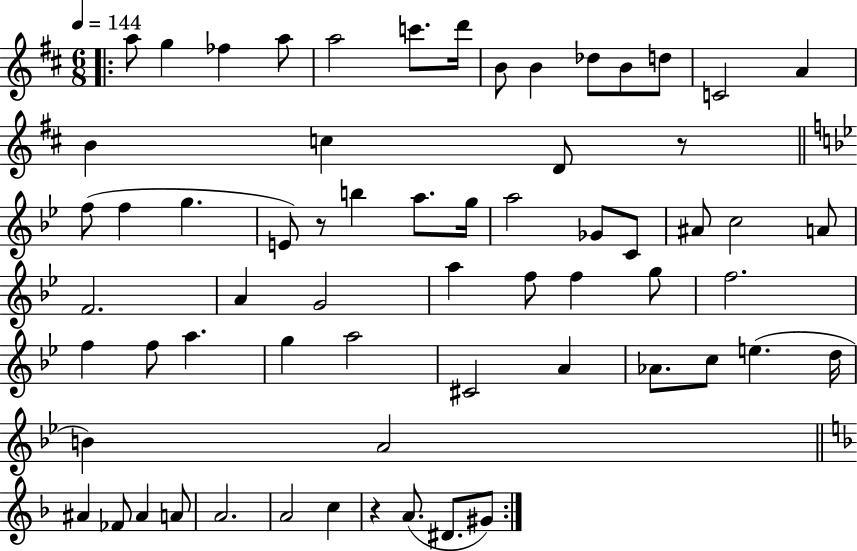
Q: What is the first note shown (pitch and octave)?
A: A5